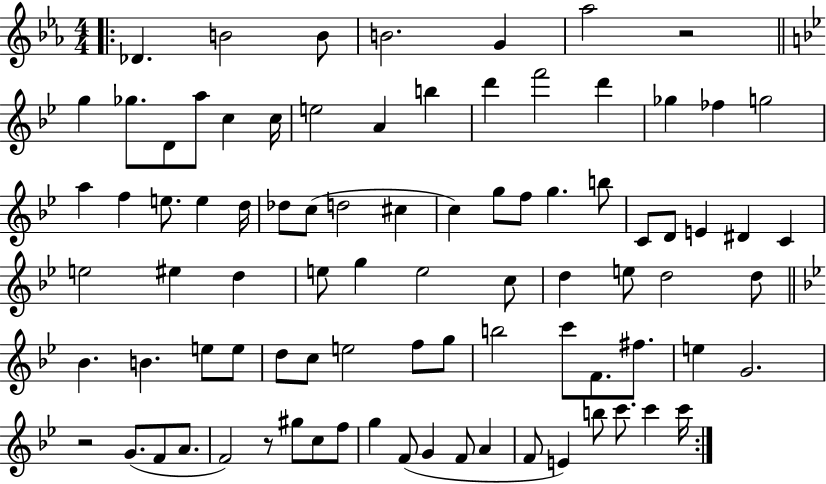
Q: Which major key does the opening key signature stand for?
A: Eb major